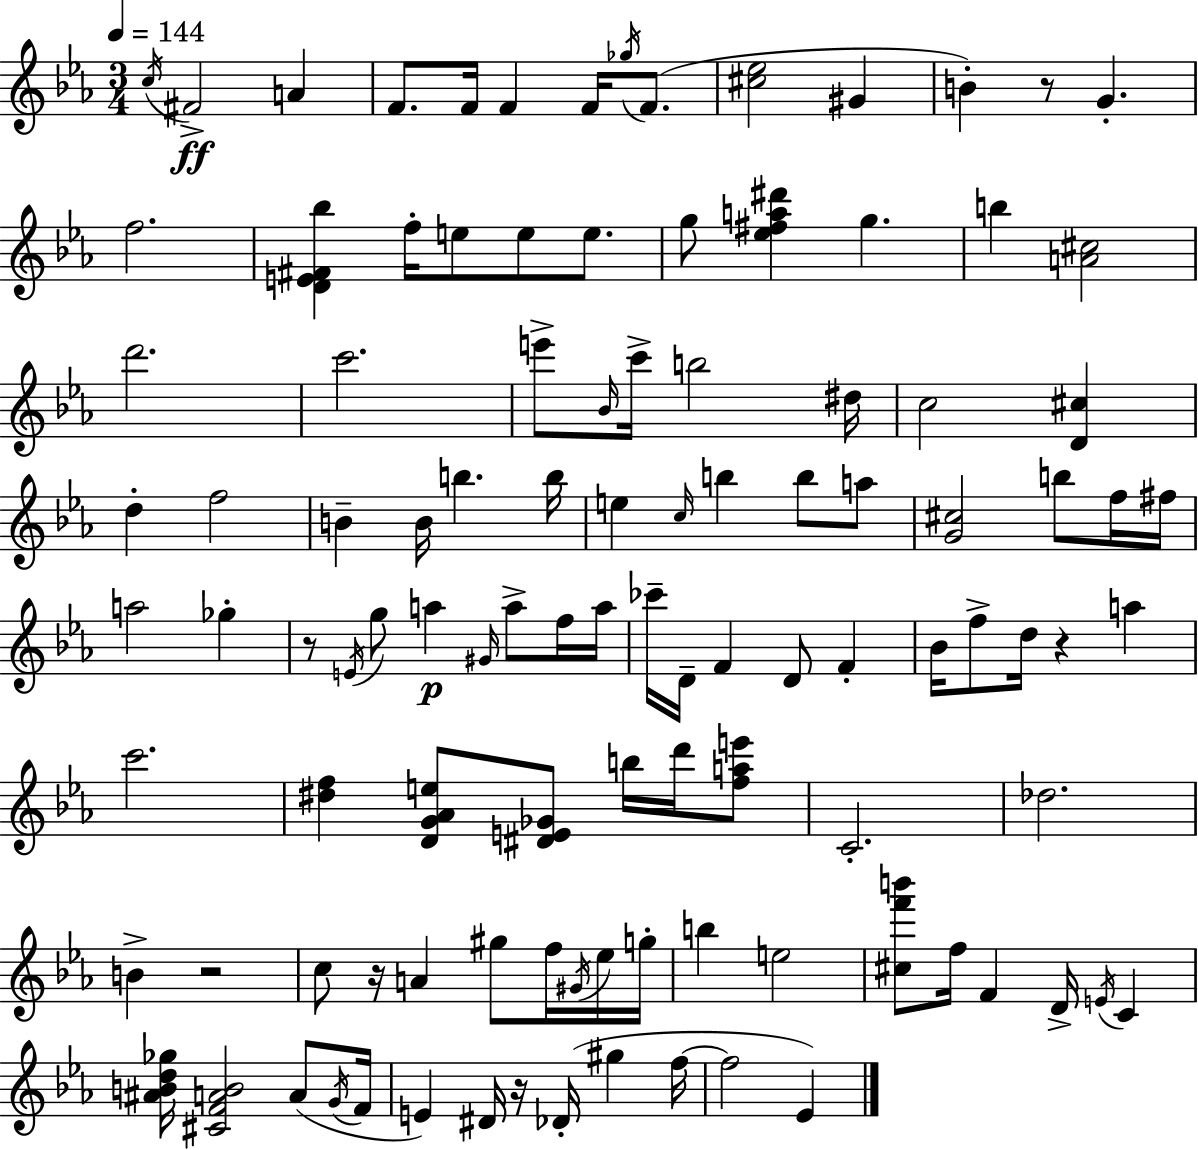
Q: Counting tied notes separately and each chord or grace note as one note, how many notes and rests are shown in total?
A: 109